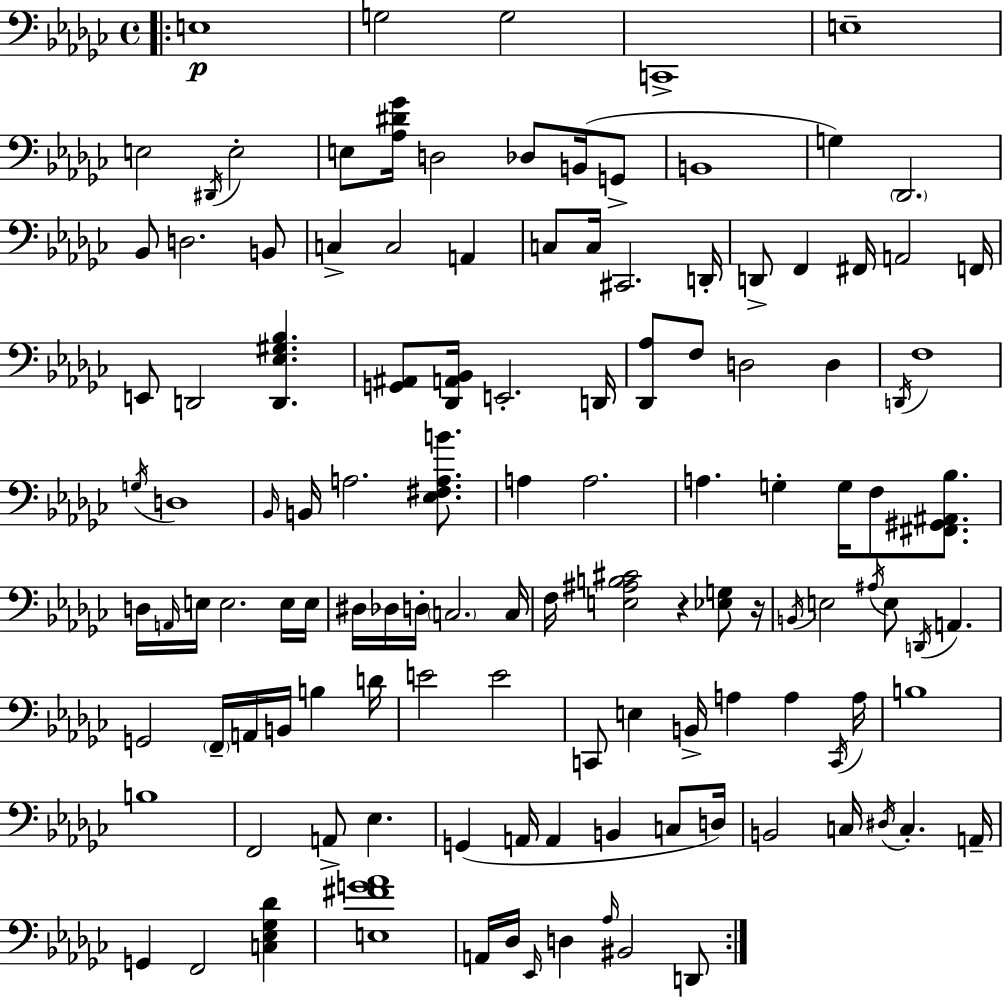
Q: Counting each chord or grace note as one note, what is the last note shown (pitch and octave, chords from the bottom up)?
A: D2